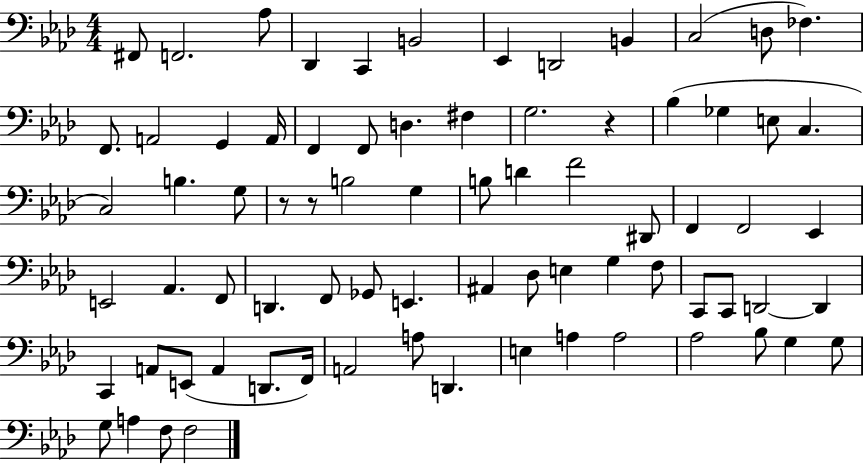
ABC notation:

X:1
T:
M:4/4
L:1/8
K:Ab clef=bass
^F,, =F,,6 A, | D,,2 C,,2 =B,,4 | E,,2 =D,,4 =B,,2 | (C,4 =D, _F,3) |
F,,3/2 =A,,4 G,,2 =A,,/2 | F,,2 F,, =D,3 ^F,2 | G,6 z2 | (B,2 _G,2 =E, C,3 |
C,4) =B,3 G, | z z =B,4 G,2 | =B, =D2 F4 ^D,, | F,,2 F,,4 E,,2 |
=E,,4 A,,3 F,, | =D,,3 F,, _G,, =E,,3 | ^A,,2 D, =E,2 G,2 F, | C,, C,, =D,,4- =D,,2 |
C,,2 =A,, (=E,, =A,,2 =D,,3/2 F,,/2) | =A,,4 =A, =D,,3 | =E,2 =A,2 =A,4 | A,4 B, G,2 G, |
G, =A,2 F, F,4 |]